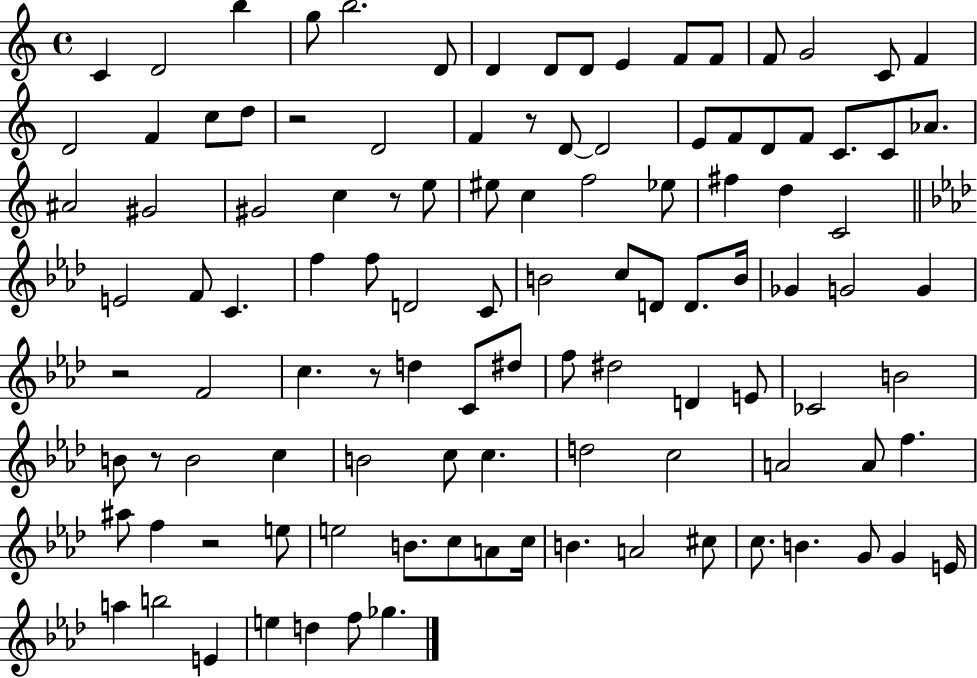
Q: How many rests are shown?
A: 7